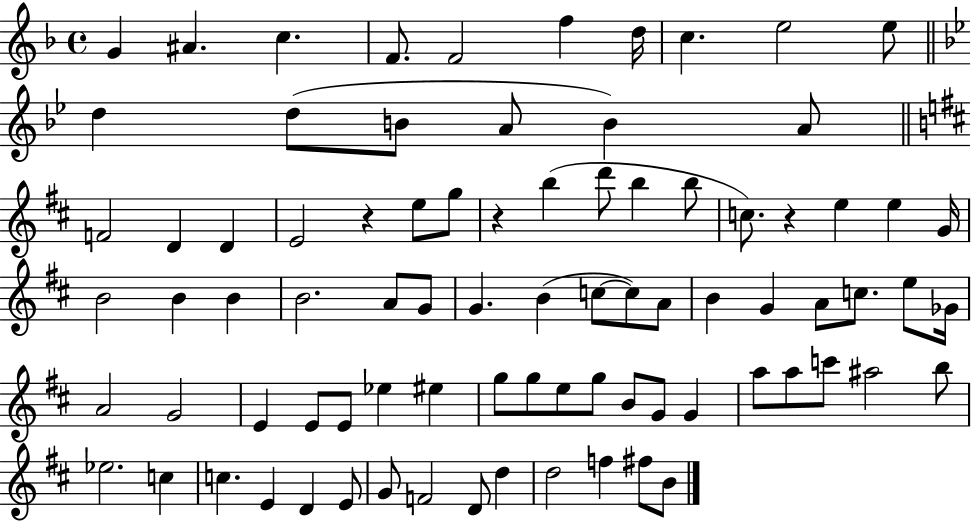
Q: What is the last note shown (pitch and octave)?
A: B4